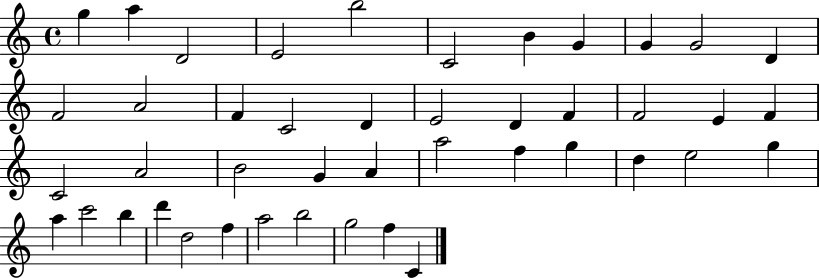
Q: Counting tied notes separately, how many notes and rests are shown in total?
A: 44